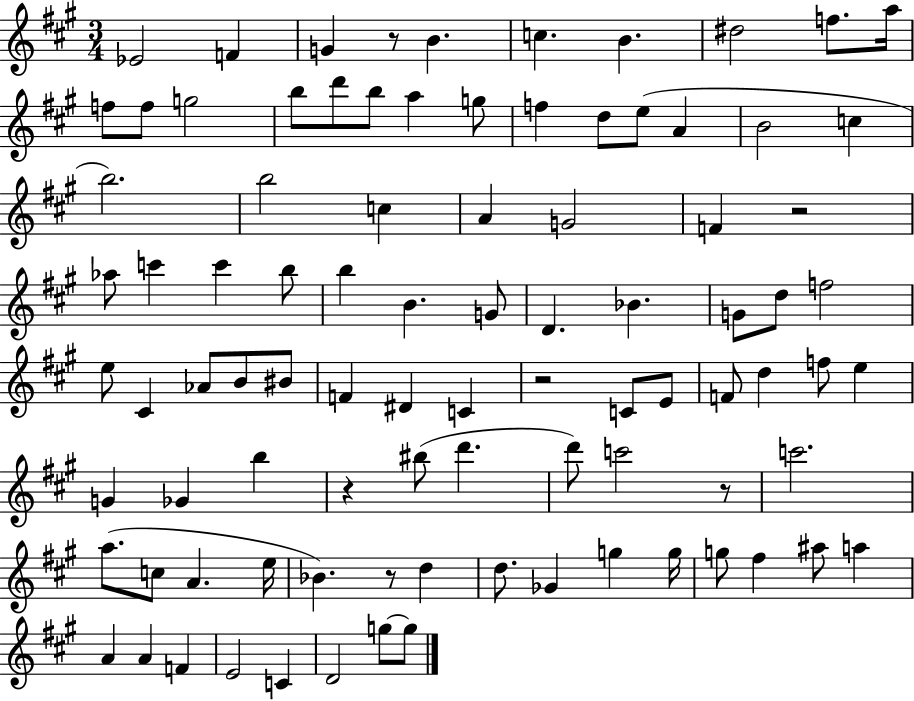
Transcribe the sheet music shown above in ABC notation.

X:1
T:
M:3/4
L:1/8
K:A
_E4 =F2 | =G2 z B3 | =c3 B3 | ^d4 =f3/2 a/2 |
=f =f =g4 | b d' b a2 =g | =f2 d (e A2 | B4 =c2 |
b6) | b4 =c2 | A2 =G4 | =F2 z4 |
_a =c'2 =c'2 b | b2 B3 =G | D3 _B3 | =G d =f4 |
e C2 _A B ^B | =F2 ^D2 =C2 | z4 =C E | =F d2 =f e2 |
=G2 _G2 b2 | z2 (^b d'3 | d') =c'4 z | =c'6 |
(a3/2 =c A3 e/2 | _B3) z d2 | d3/2 _G2 =g2 =g/2 | =g f2 ^a =a2 |
A2 A2 =F2 | E4 =C2 | D4 =g- =g |]